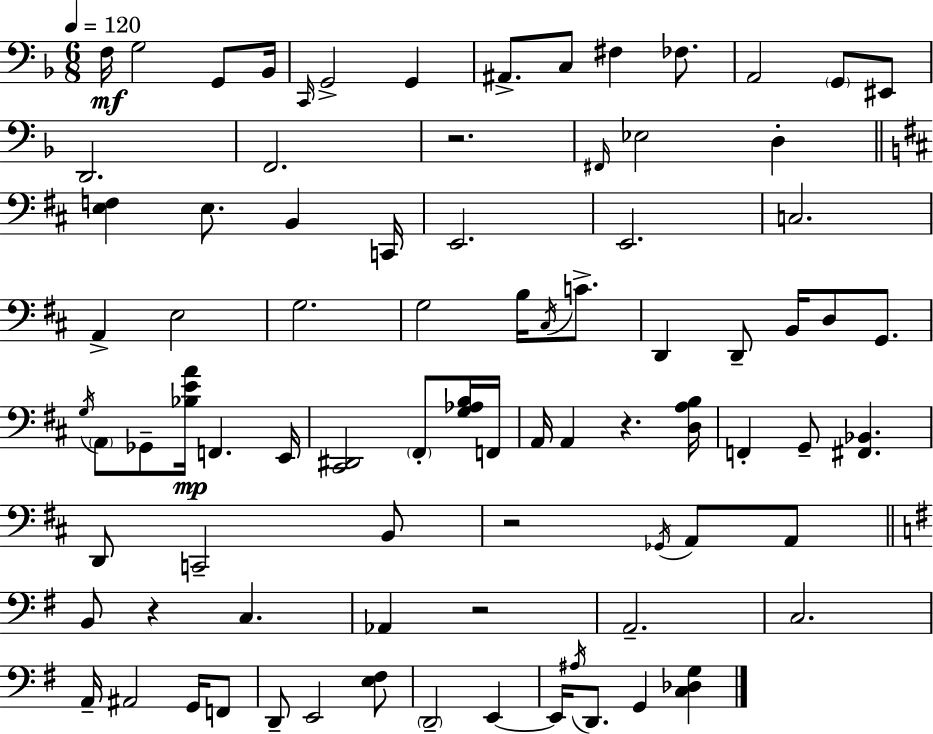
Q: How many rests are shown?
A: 5